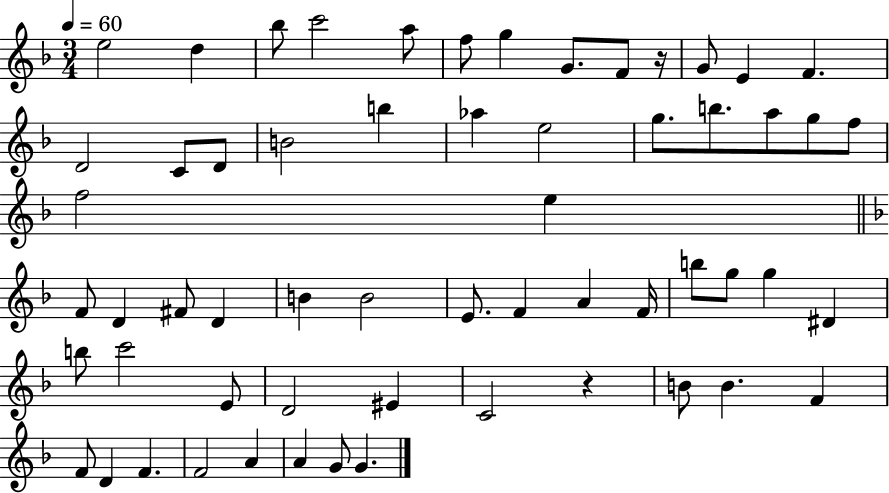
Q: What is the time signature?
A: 3/4